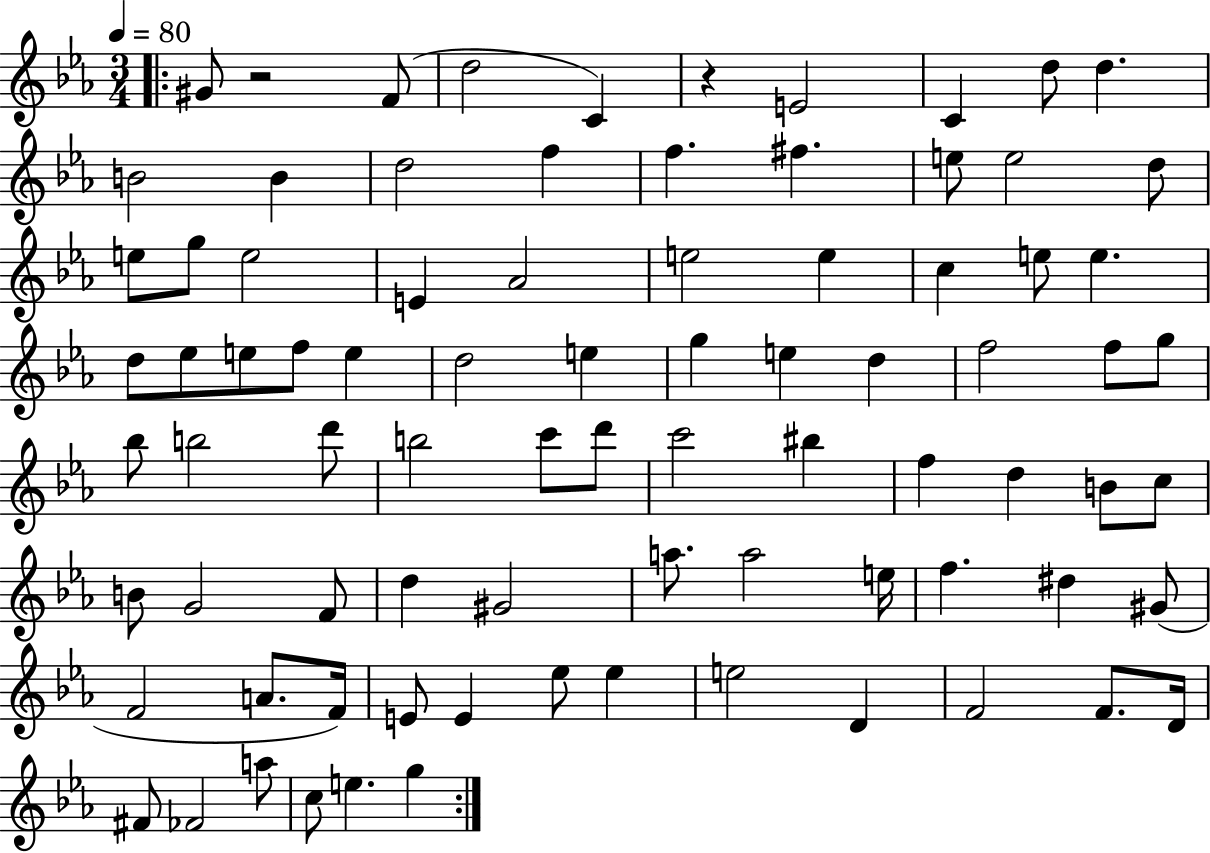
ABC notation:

X:1
T:
M:3/4
L:1/8
Q:1/4=80
K:Eb
|: ^G z4 (F | d4 C2) | z2 =E4 | C2 d d3 |
=B4 =B2 | d4 f2 | f3 ^f3 | =e =e4 d |
=e g =e4 | =E2 A4 | =e4 =e2 | c2 =e =e3 |
d e =e f =e2 | d4 =e2 | g2 =e2 d2 | f4 f g |
b =b4 d' | =b4 c' d' | c'4 ^b2 | f2 d2 =B c |
=B G4 F | d2 ^G4 | =a3/2 =a4 =e/2 | f3 ^d2 (^G |
F4 =A3/2 F/2) | =E =E2 _e _e2 | =e4 D2 | F4 F3/2 D/2 |
^F _F4 =a | c =e3 g2 :|